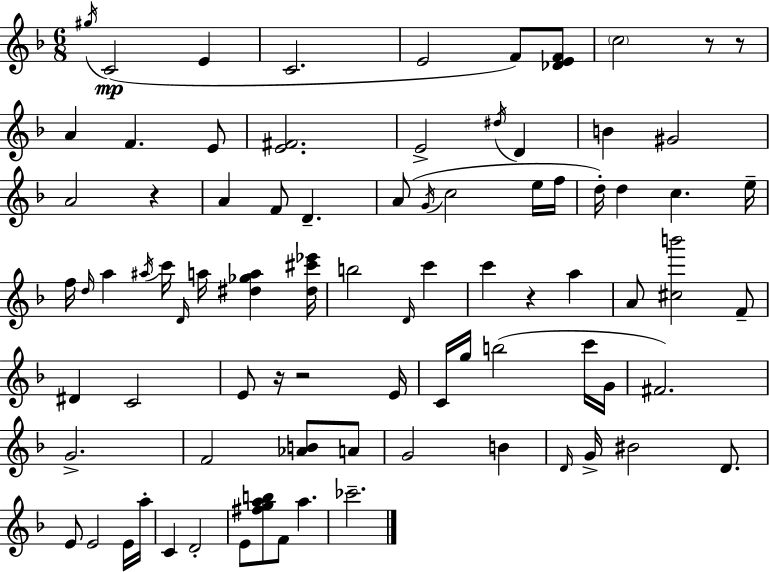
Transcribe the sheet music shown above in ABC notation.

X:1
T:
M:6/8
L:1/8
K:Dm
{/^g/2} (!mp!C4 E2 | C6 | E4 F) [_DEF] | c4 z z |
A2 F3 E | [E^F]6 | !accent!E4 {/^d/2} =D2 | =B2 ^G4 |
A4 z2 | A2 F !tenuto!D3 | (A {/G/2} c4 e/2 f/2 | .d/2) d2 c3 !tenuto!e/2 |
f/2 {d/2} a2 {/^a/2} c'/2 {D/2} =a/2 [^d_g=a]2 [^d^c'_e']/2 | =b4 {D/2} c'2 | c'2 z2 a2 | A [^c=b']4 !tenuto!F |
^D2 C4 | E z/2 z4 E/2 | C/2 g/2 (=b4 c'/2 G/2 | ^F6) |
!accent!G6 | F4 [_A=B] =A | G4 =B2 | {D/2} !accent!G/2 ^B4 D3/2 |
E E4 E/2 .a/2 | C2 .D4 | E [^fga=b] =F a3 | !tenuto!_c'6 |]